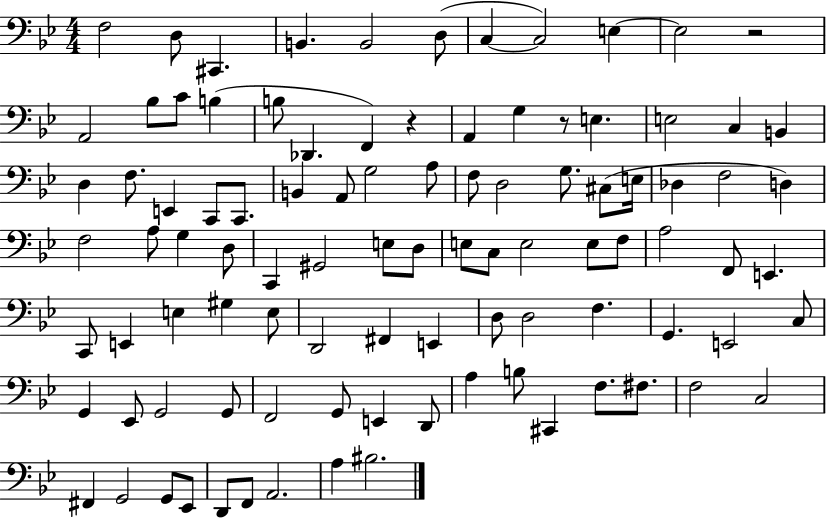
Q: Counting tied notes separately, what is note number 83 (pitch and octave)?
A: F#3